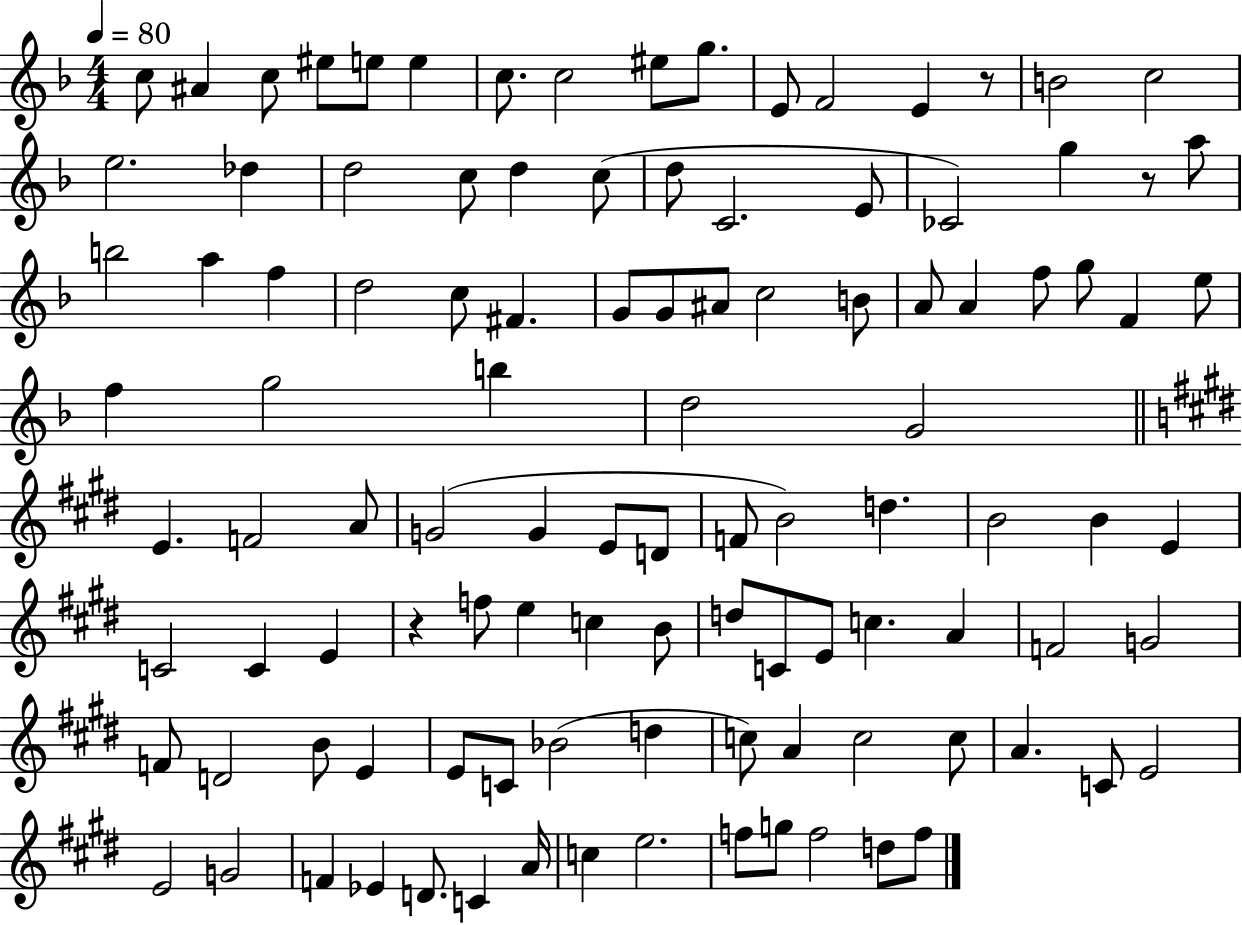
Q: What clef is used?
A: treble